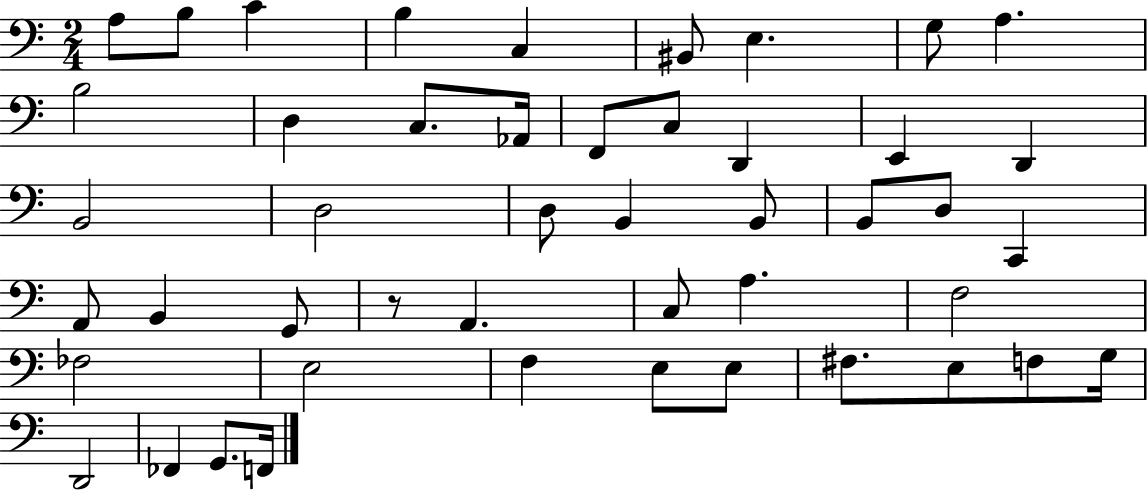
{
  \clef bass
  \numericTimeSignature
  \time 2/4
  \key c \major
  a8 b8 c'4 | b4 c4 | bis,8 e4. | g8 a4. | \break b2 | d4 c8. aes,16 | f,8 c8 d,4 | e,4 d,4 | \break b,2 | d2 | d8 b,4 b,8 | b,8 d8 c,4 | \break a,8 b,4 g,8 | r8 a,4. | c8 a4. | f2 | \break fes2 | e2 | f4 e8 e8 | fis8. e8 f8 g16 | \break d,2 | fes,4 g,8. f,16 | \bar "|."
}